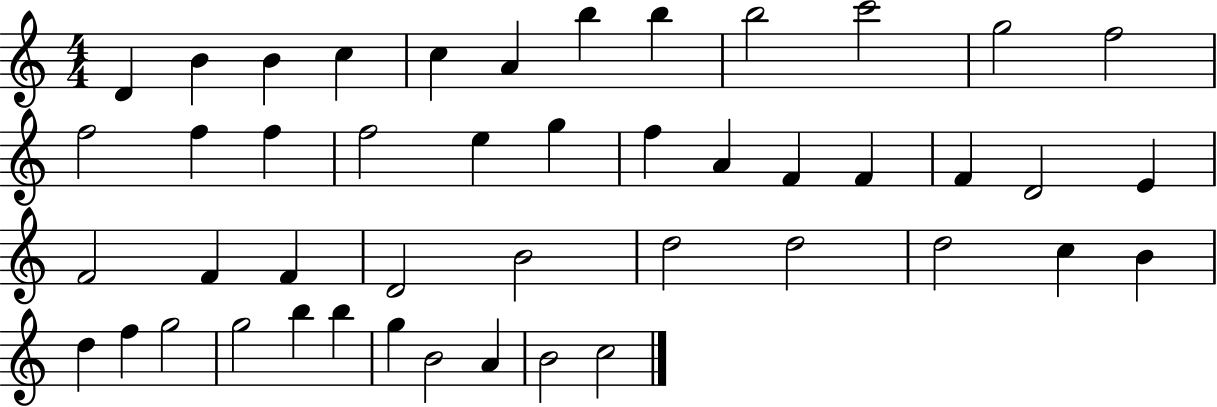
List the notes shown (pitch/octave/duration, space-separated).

D4/q B4/q B4/q C5/q C5/q A4/q B5/q B5/q B5/h C6/h G5/h F5/h F5/h F5/q F5/q F5/h E5/q G5/q F5/q A4/q F4/q F4/q F4/q D4/h E4/q F4/h F4/q F4/q D4/h B4/h D5/h D5/h D5/h C5/q B4/q D5/q F5/q G5/h G5/h B5/q B5/q G5/q B4/h A4/q B4/h C5/h